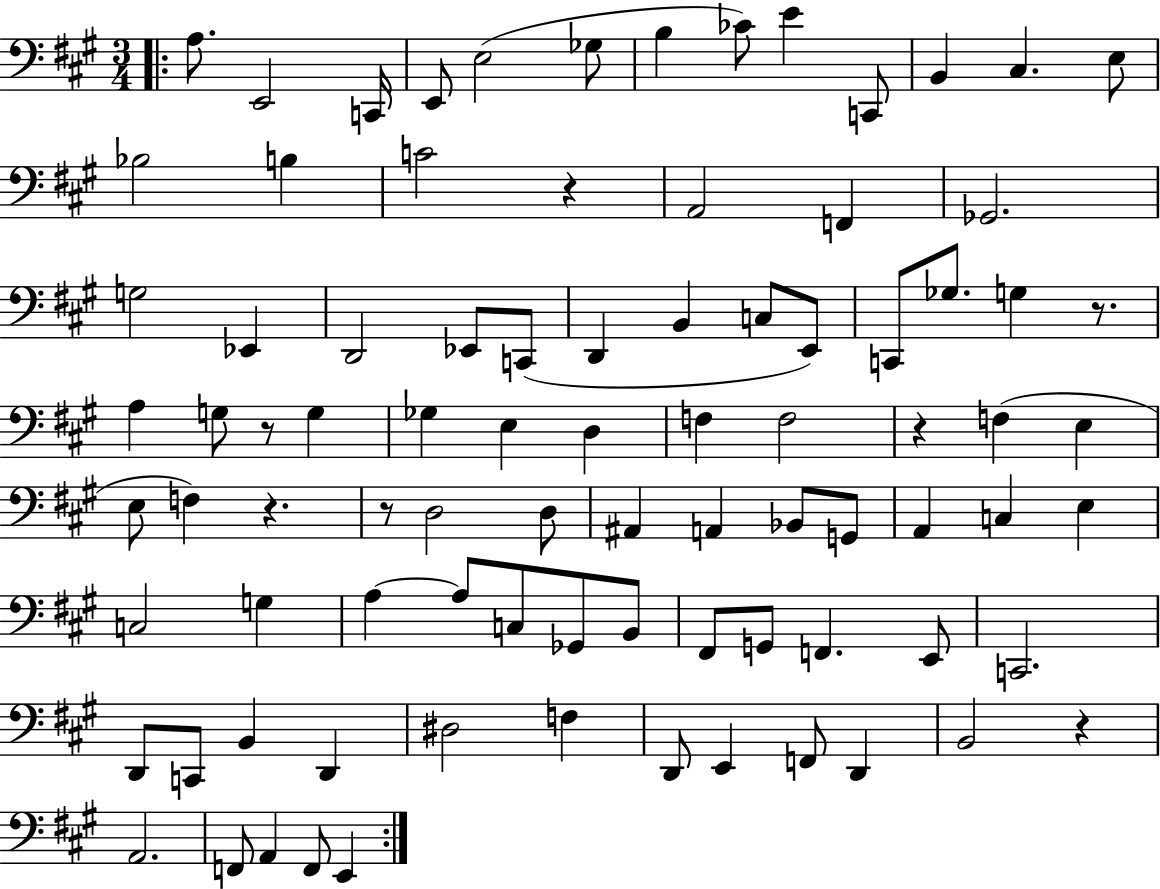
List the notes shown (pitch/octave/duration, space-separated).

A3/e. E2/h C2/s E2/e E3/h Gb3/e B3/q Cb4/e E4/q C2/e B2/q C#3/q. E3/e Bb3/h B3/q C4/h R/q A2/h F2/q Gb2/h. G3/h Eb2/q D2/h Eb2/e C2/e D2/q B2/q C3/e E2/e C2/e Gb3/e. G3/q R/e. A3/q G3/e R/e G3/q Gb3/q E3/q D3/q F3/q F3/h R/q F3/q E3/q E3/e F3/q R/q. R/e D3/h D3/e A#2/q A2/q Bb2/e G2/e A2/q C3/q E3/q C3/h G3/q A3/q A3/e C3/e Gb2/e B2/e F#2/e G2/e F2/q. E2/e C2/h. D2/e C2/e B2/q D2/q D#3/h F3/q D2/e E2/q F2/e D2/q B2/h R/q A2/h. F2/e A2/q F2/e E2/q